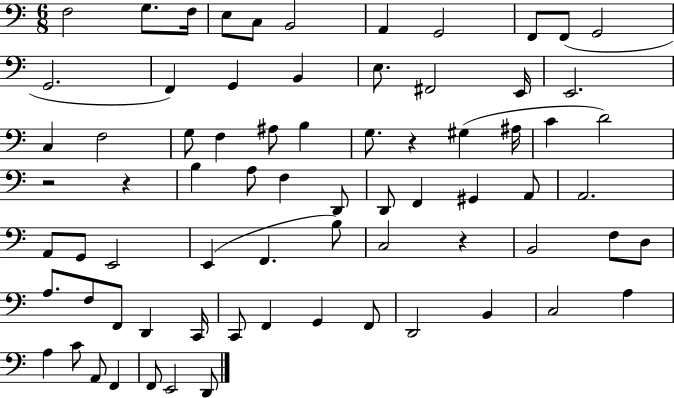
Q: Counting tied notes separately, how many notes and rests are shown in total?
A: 73